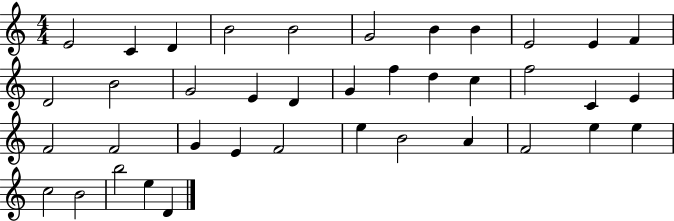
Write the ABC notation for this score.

X:1
T:
M:4/4
L:1/8
K:C
E4 C2 D2 | B4 B4 | G4 B2 B2 | E4 E2 F2 |
D4 B4 | G4 E2 D2 | G2 f2 d2 c2 | f4 C2 E2 |
F4 F4 | G2 E2 F4 | e2 B4 A2 | F4 e2 e2 |
c4 B4 | b4 e2 D2 |]